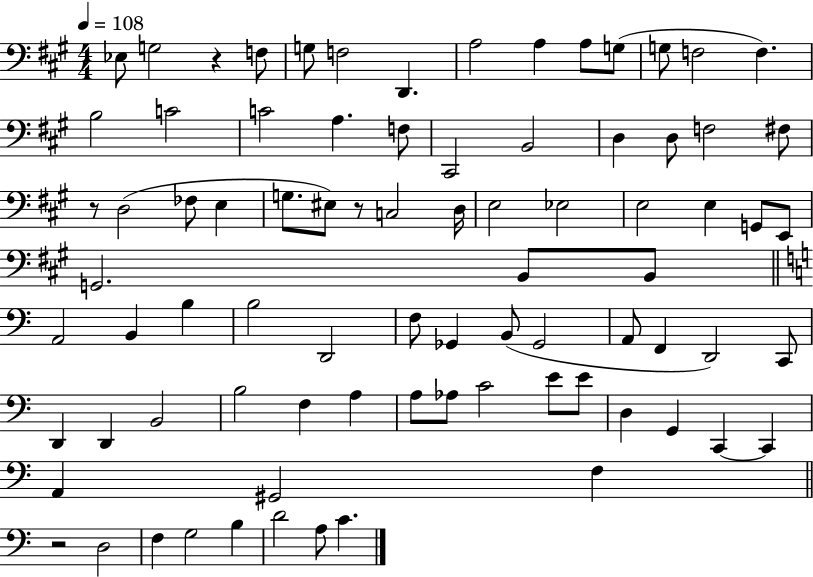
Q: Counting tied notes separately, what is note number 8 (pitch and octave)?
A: A3